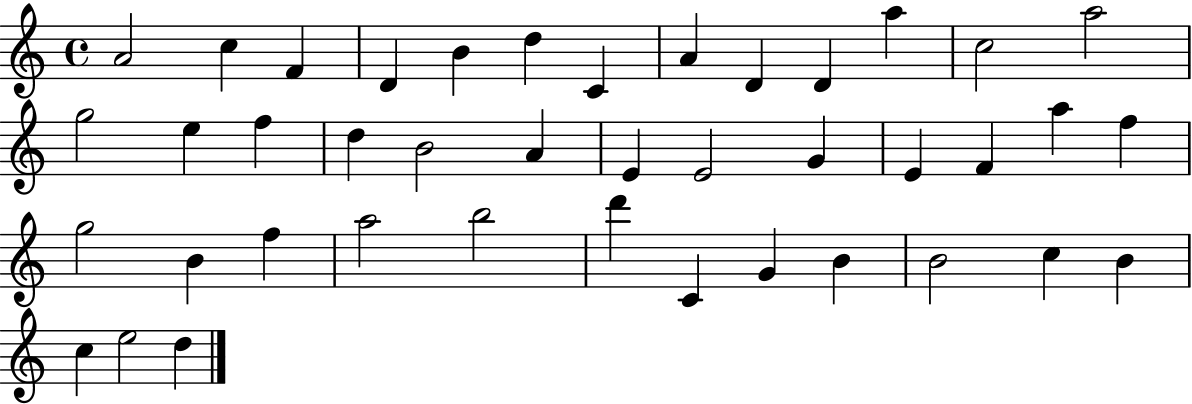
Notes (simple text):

A4/h C5/q F4/q D4/q B4/q D5/q C4/q A4/q D4/q D4/q A5/q C5/h A5/h G5/h E5/q F5/q D5/q B4/h A4/q E4/q E4/h G4/q E4/q F4/q A5/q F5/q G5/h B4/q F5/q A5/h B5/h D6/q C4/q G4/q B4/q B4/h C5/q B4/q C5/q E5/h D5/q